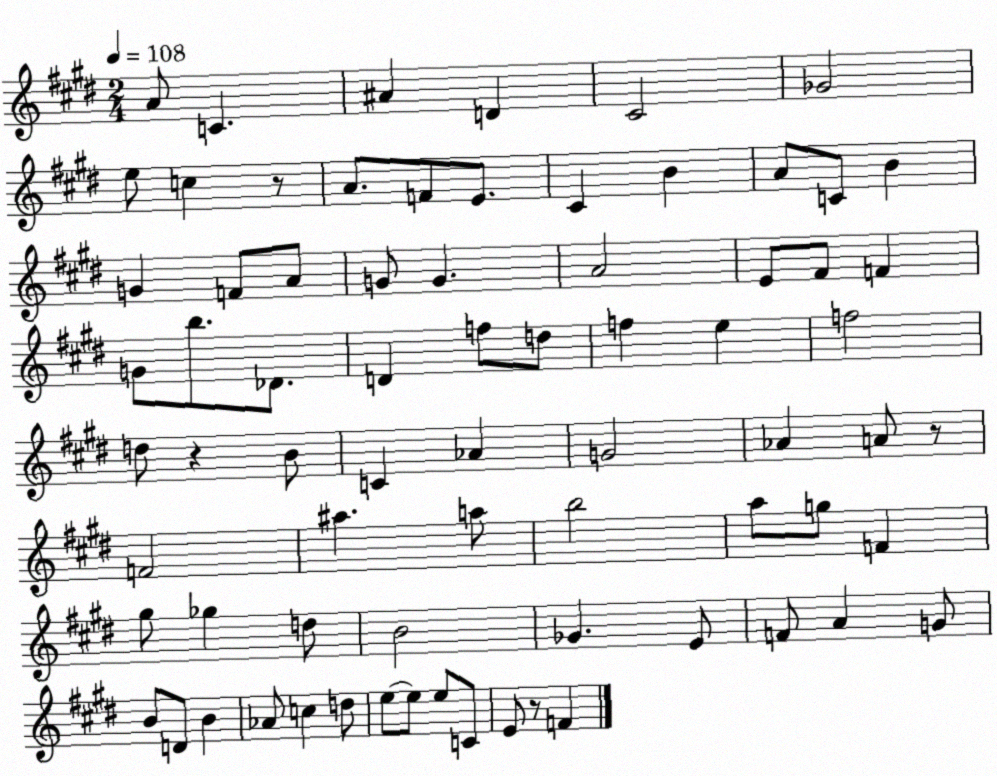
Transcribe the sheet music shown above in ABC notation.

X:1
T:
M:2/4
L:1/8
Q:1/4=108
K:E
A =C3 | ^A2 =D2 | C4 | _G4 |
e =c2 z | A3/2 =F E3/2 | C2 B2 | A =C B2 |
=G2 =F A | =G =G3 | A4 | E F =F2 |
=G b3/2 _D3/2 | =D2 =f =d | =f2 e2 | =f4 |
=d z2 B | =C2 _A2 | =G4 | _A2 =A z |
=F4 | ^a3 =a | b4 | a =g =F2 |
g _g2 =d | B4 | _G3 E | =F A2 =G |
B =D B2 | _A =c2 =d | e- e e =C | E z =F2 |]